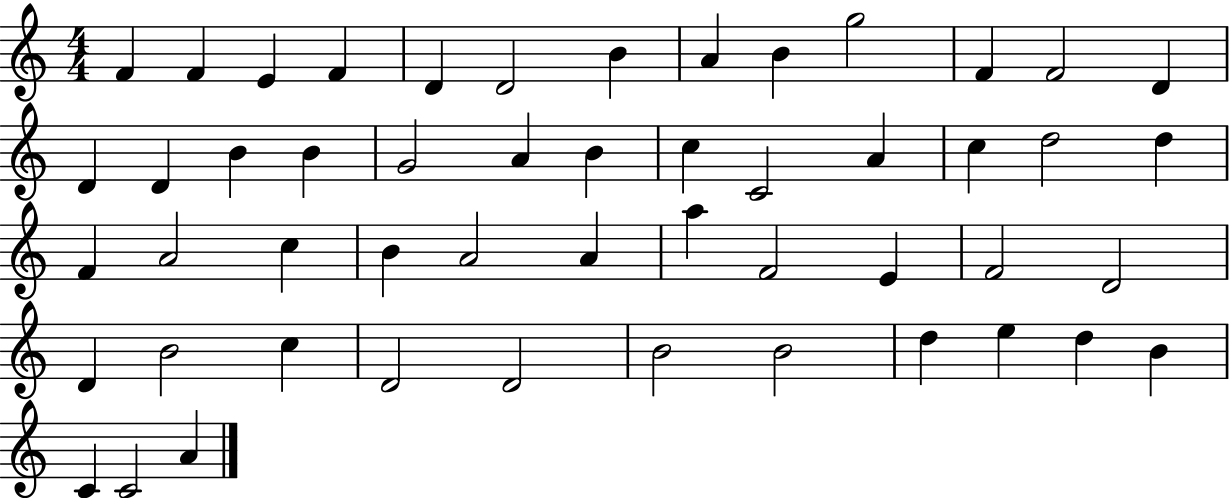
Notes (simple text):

F4/q F4/q E4/q F4/q D4/q D4/h B4/q A4/q B4/q G5/h F4/q F4/h D4/q D4/q D4/q B4/q B4/q G4/h A4/q B4/q C5/q C4/h A4/q C5/q D5/h D5/q F4/q A4/h C5/q B4/q A4/h A4/q A5/q F4/h E4/q F4/h D4/h D4/q B4/h C5/q D4/h D4/h B4/h B4/h D5/q E5/q D5/q B4/q C4/q C4/h A4/q